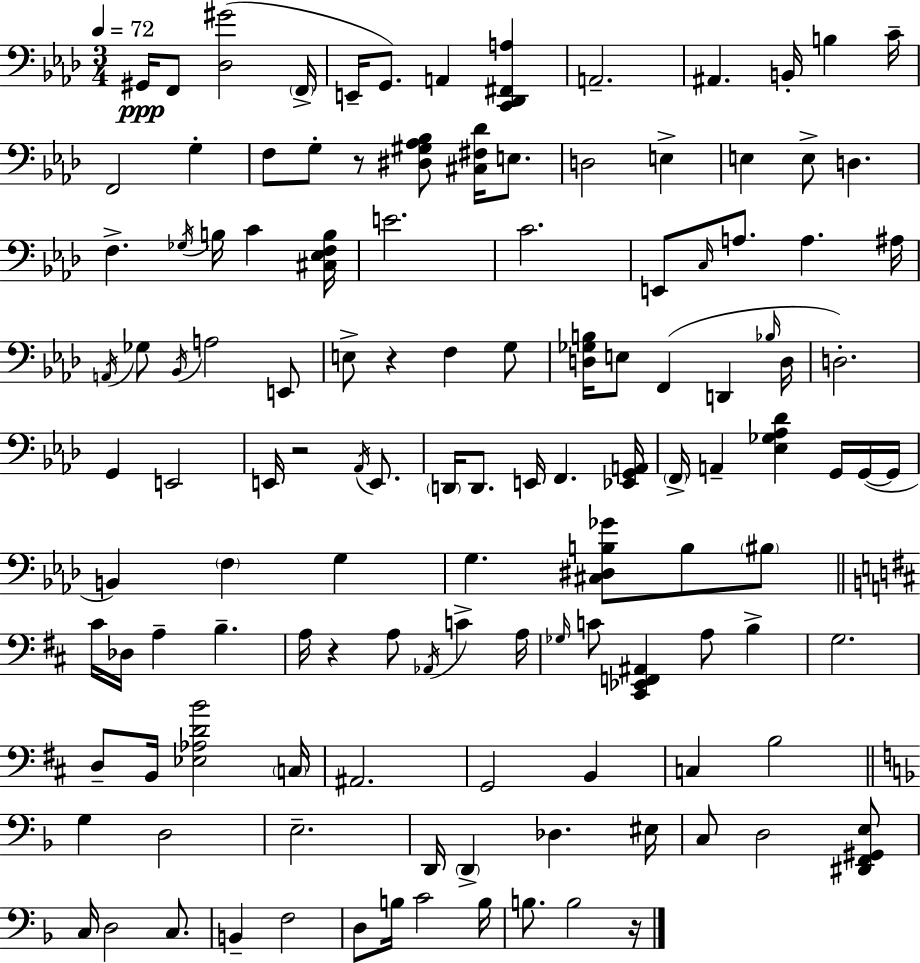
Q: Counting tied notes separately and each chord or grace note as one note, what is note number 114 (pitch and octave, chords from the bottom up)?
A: F3